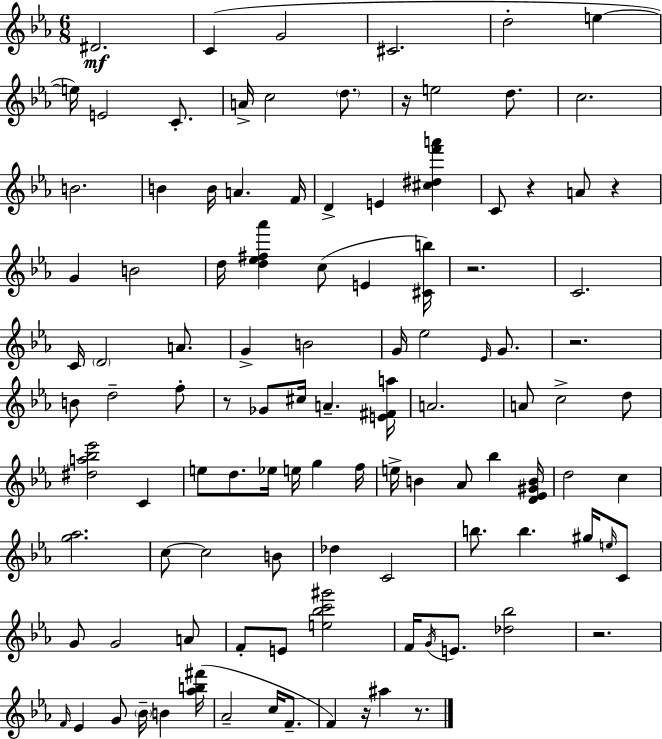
D#4/h. C4/q G4/h C#4/h. D5/h E5/q E5/s E4/h C4/e. A4/s C5/h D5/e. R/s E5/h D5/e. C5/h. B4/h. B4/q B4/s A4/q. F4/s D4/q E4/q [C#5,D#5,F6,A6]/q C4/e R/q A4/e R/q G4/q B4/h D5/s [D5,Eb5,F#5,Ab6]/q C5/e E4/q [C#4,B5]/s R/h. C4/h. C4/s D4/h A4/e. G4/q B4/h G4/s Eb5/h {Eb4/s} G4/e. R/h. B4/e D5/h F5/e R/e Gb4/e C#5/s A4/q. [E4,F#4,A5]/s A4/h. A4/e C5/h D5/e [D#5,A5,Bb5,Eb6]/h C4/q E5/e D5/e. Eb5/s E5/s G5/q F5/s E5/s B4/q Ab4/e Bb5/q [D4,Eb4,G#4,B4]/s D5/h C5/q [G5,Ab5]/h. C5/e C5/h B4/e Db5/q C4/h B5/e. B5/q. G#5/s {E5/s} C4/e G4/e G4/h A4/e F4/e E4/e [E5,Bb5,C6,G#6]/h F4/s {G4/s} E4/e. [Db5,Bb5]/h R/h. {F4/s} Eb4/q G4/e Bb4/s B4/q [Ab5,B5,F#6]/s Ab4/h C5/s F4/e. F4/q R/s A#5/q R/e.